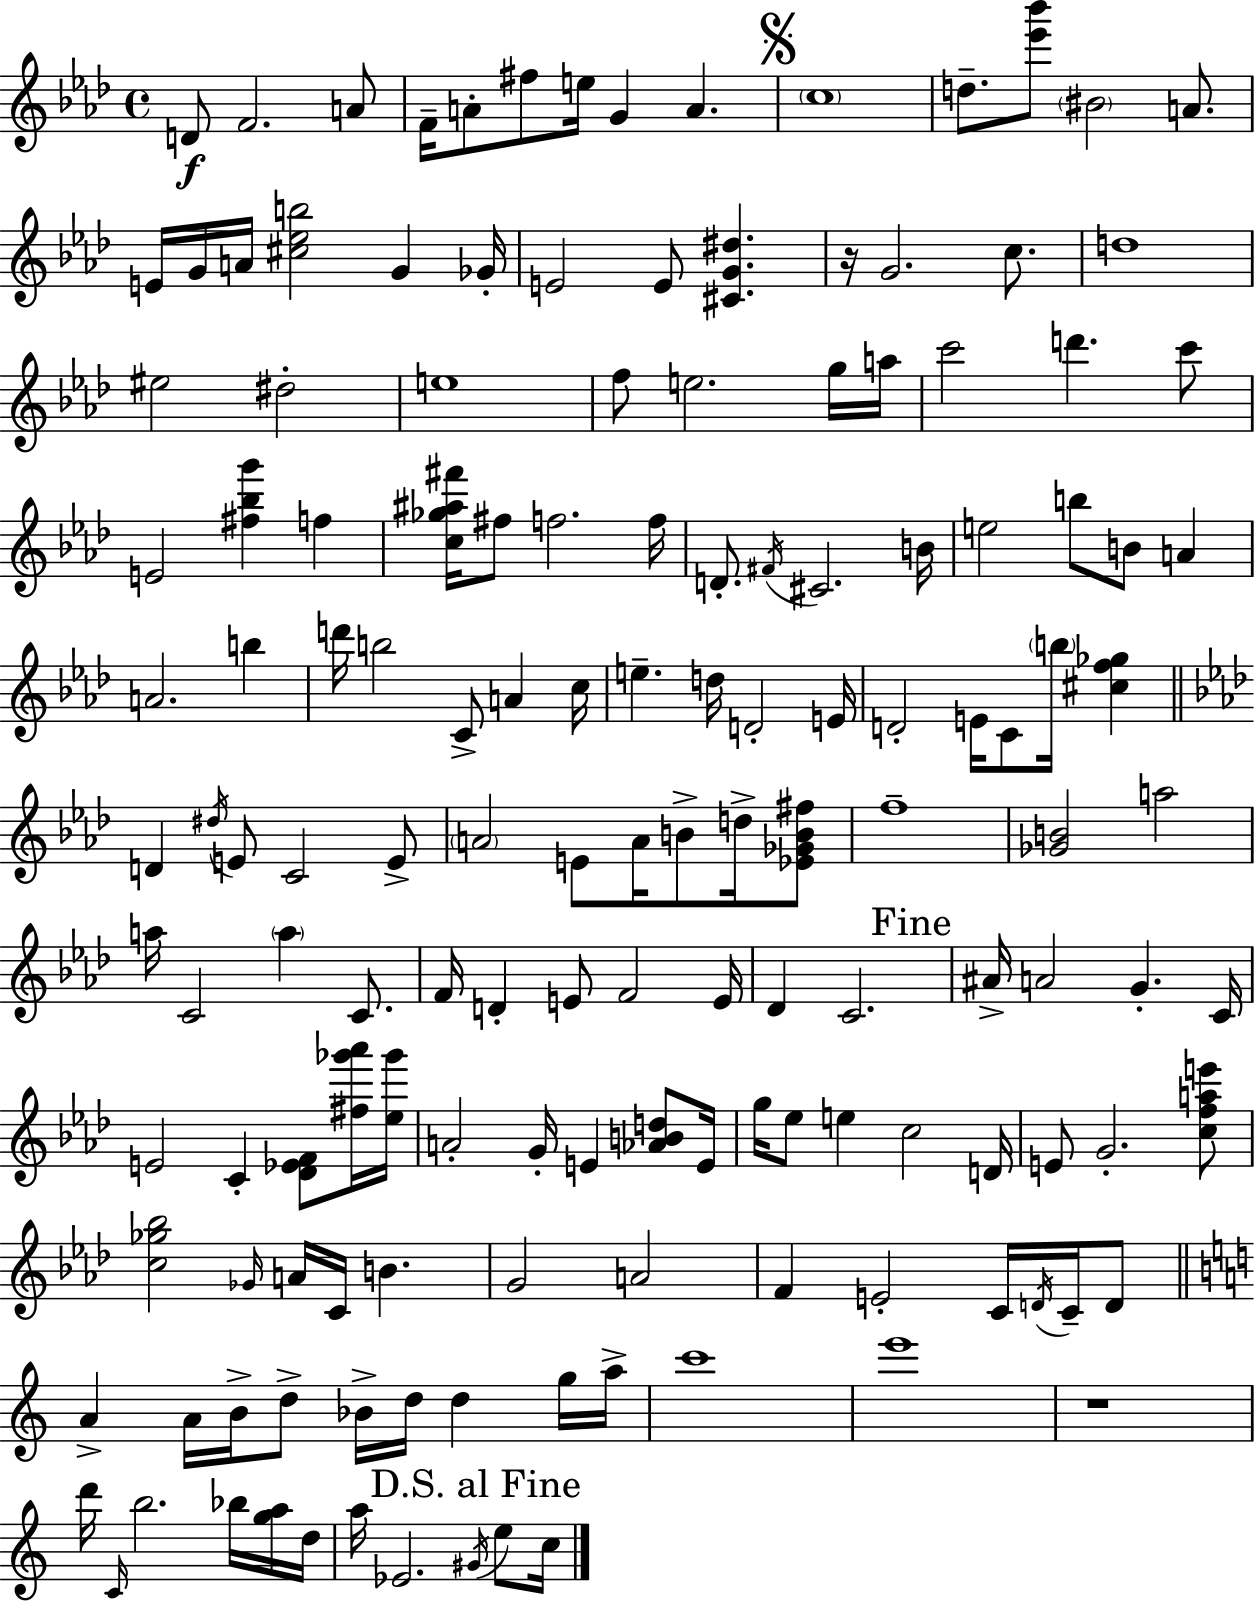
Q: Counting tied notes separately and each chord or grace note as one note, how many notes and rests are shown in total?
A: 151